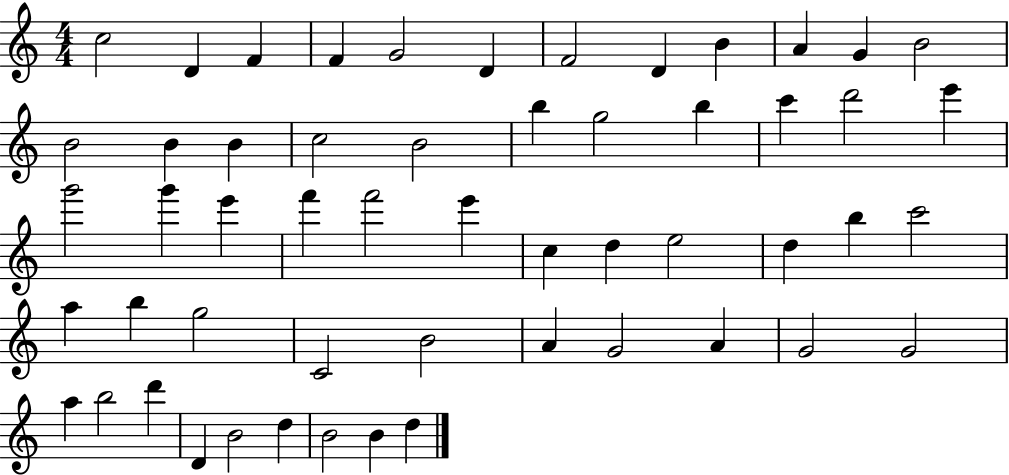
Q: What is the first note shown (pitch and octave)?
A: C5